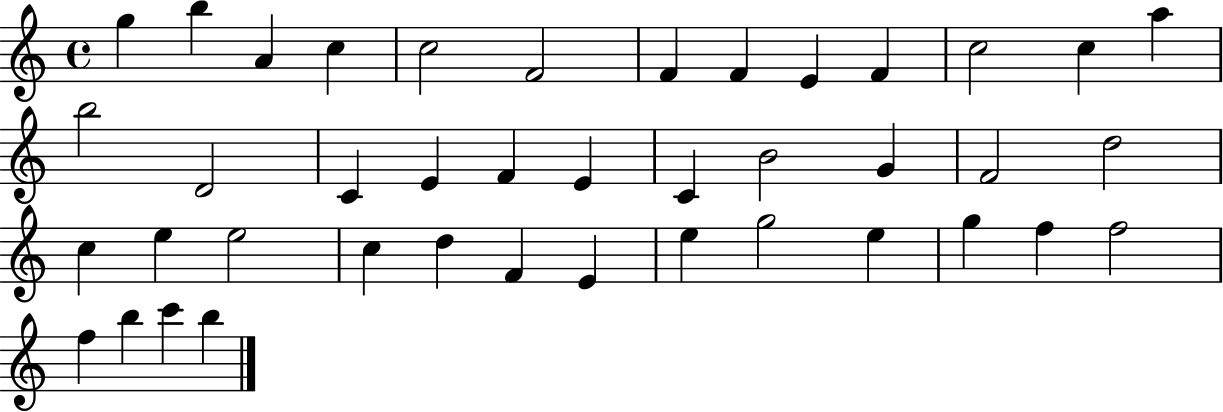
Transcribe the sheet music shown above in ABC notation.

X:1
T:
M:C
L:1/8
K:C
g2 b2 A2 c2 | c4 F4 | F2 F2 E2 F2 | c4 c2 a2 |
b4 D4 | C2 E2 F2 E2 | C2 B4 G2 | F4 d4 |
c2 e2 e4 | c2 d2 F2 E2 | e2 g4 e2 | g2 f2 f4 |
f2 b2 c'2 b2 |]